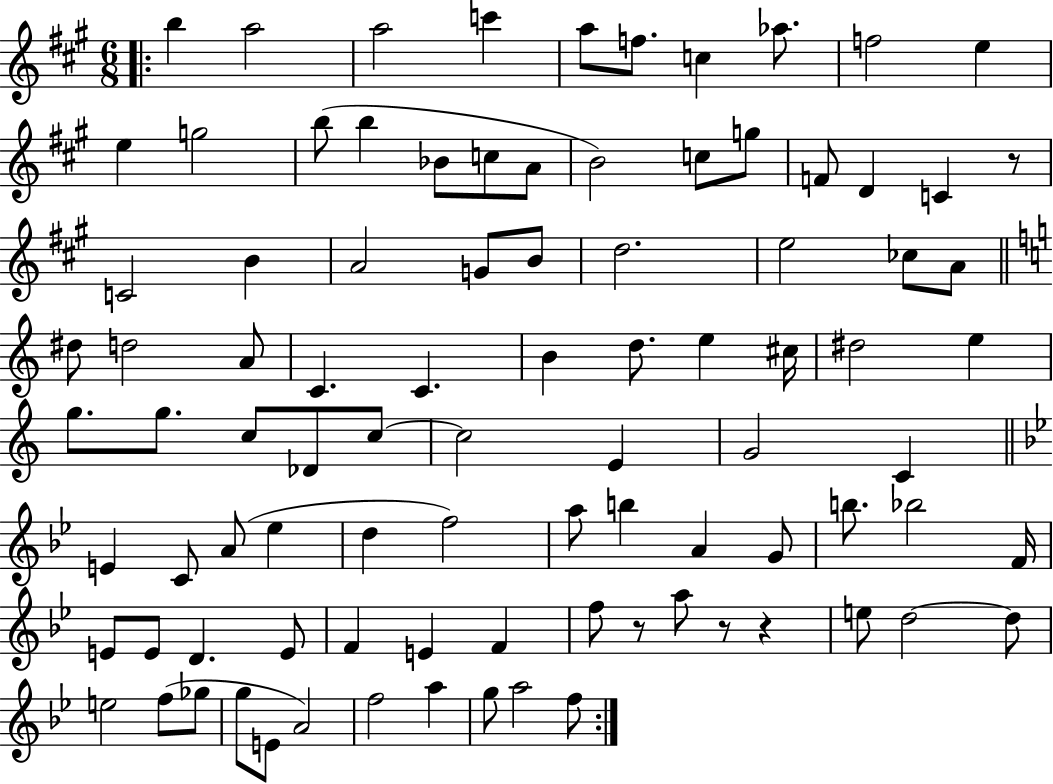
{
  \clef treble
  \numericTimeSignature
  \time 6/8
  \key a \major
  \repeat volta 2 { \bar ".|:" b''4 a''2 | a''2 c'''4 | a''8 f''8. c''4 aes''8. | f''2 e''4 | \break e''4 g''2 | b''8( b''4 bes'8 c''8 a'8 | b'2) c''8 g''8 | f'8 d'4 c'4 r8 | \break c'2 b'4 | a'2 g'8 b'8 | d''2. | e''2 ces''8 a'8 | \break \bar "||" \break \key c \major dis''8 d''2 a'8 | c'4. c'4. | b'4 d''8. e''4 cis''16 | dis''2 e''4 | \break g''8. g''8. c''8 des'8 c''8~ | c''2 e'4 | g'2 c'4 | \bar "||" \break \key bes \major e'4 c'8 a'8( ees''4 | d''4 f''2) | a''8 b''4 a'4 g'8 | b''8. bes''2 f'16 | \break e'8 e'8 d'4. e'8 | f'4 e'4 f'4 | f''8 r8 a''8 r8 r4 | e''8 d''2~ d''8 | \break e''2 f''8( ges''8 | g''8 e'8 a'2) | f''2 a''4 | g''8 a''2 f''8 | \break }
}